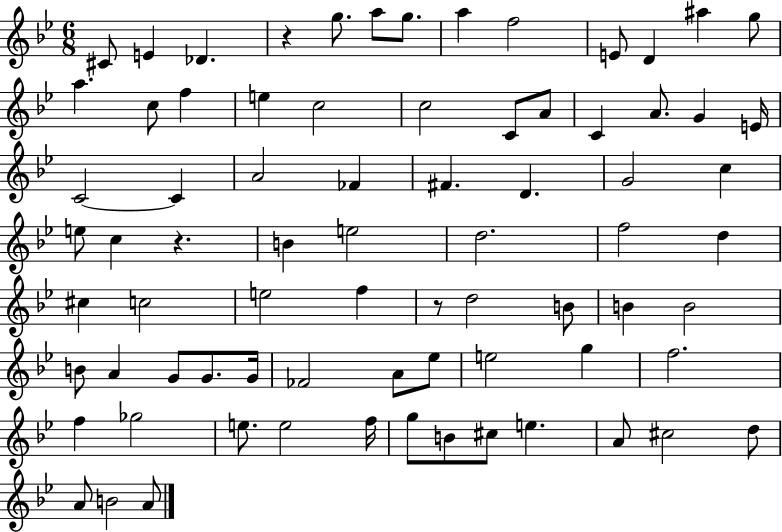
C#4/e E4/q Db4/q. R/q G5/e. A5/e G5/e. A5/q F5/h E4/e D4/q A#5/q G5/e A5/q. C5/e F5/q E5/q C5/h C5/h C4/e A4/e C4/q A4/e. G4/q E4/s C4/h C4/q A4/h Fb4/q F#4/q. D4/q. G4/h C5/q E5/e C5/q R/q. B4/q E5/h D5/h. F5/h D5/q C#5/q C5/h E5/h F5/q R/e D5/h B4/e B4/q B4/h B4/e A4/q G4/e G4/e. G4/s Fb4/h A4/e Eb5/e E5/h G5/q F5/h. F5/q Gb5/h E5/e. E5/h F5/s G5/e B4/e C#5/e E5/q. A4/e C#5/h D5/e A4/e B4/h A4/e